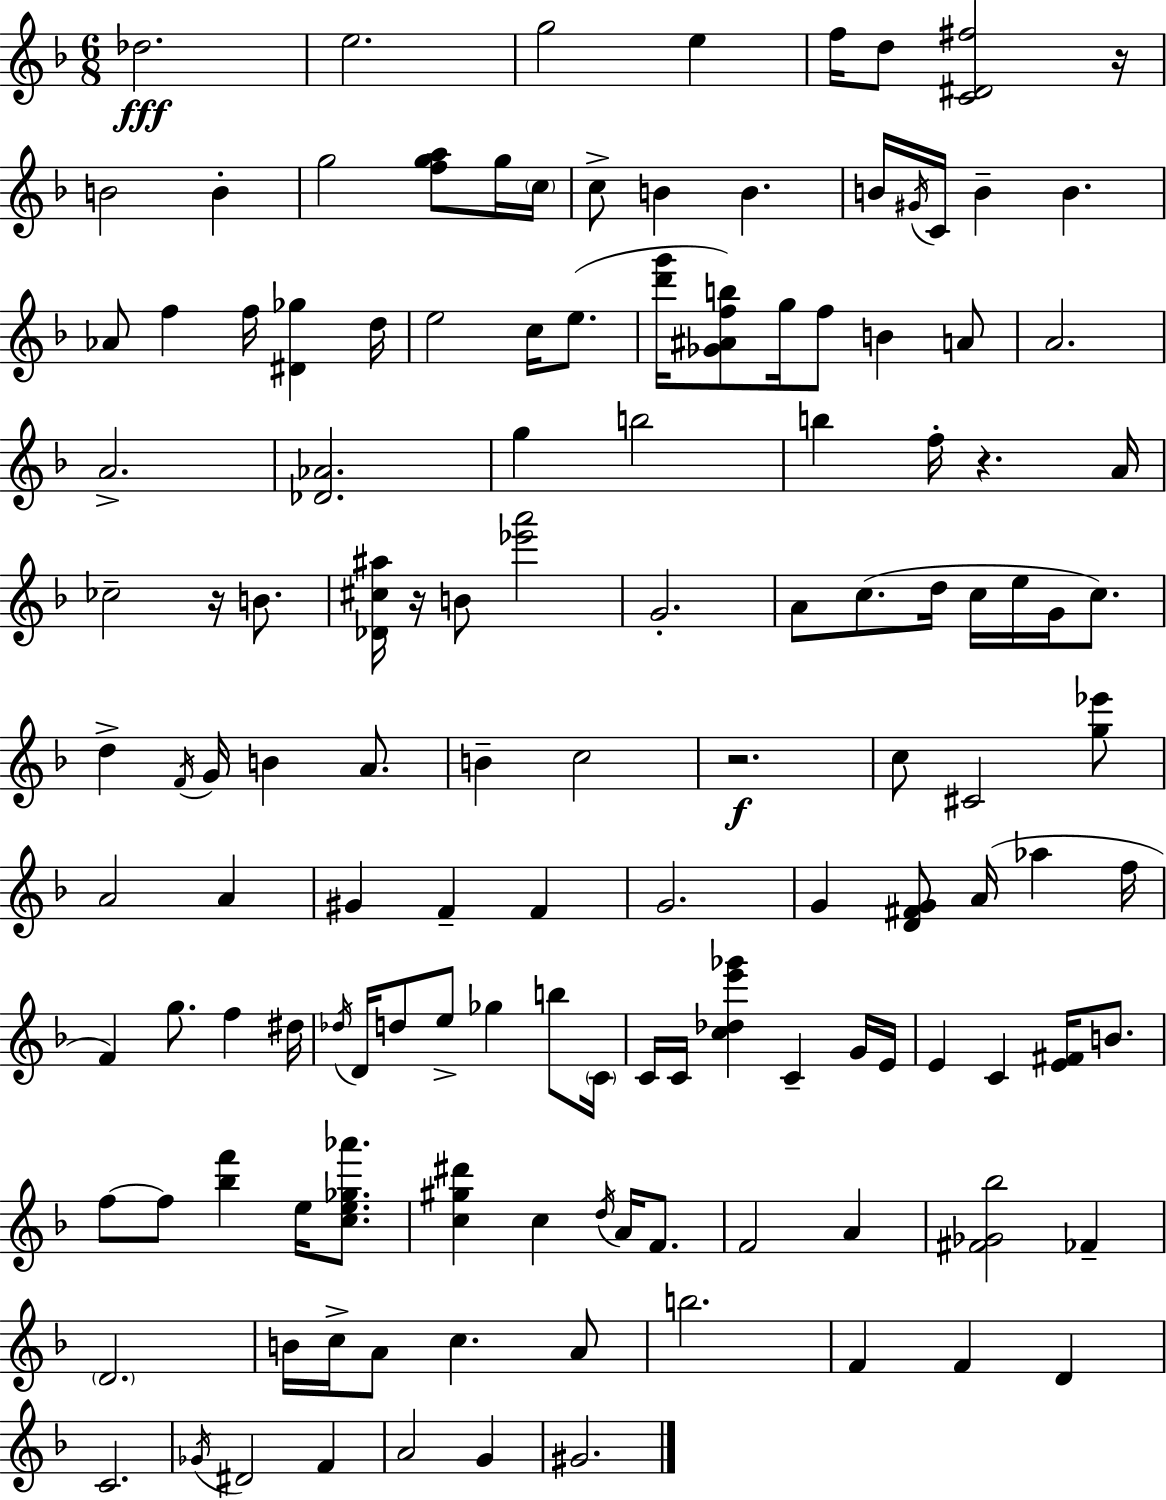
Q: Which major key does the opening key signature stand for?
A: F major